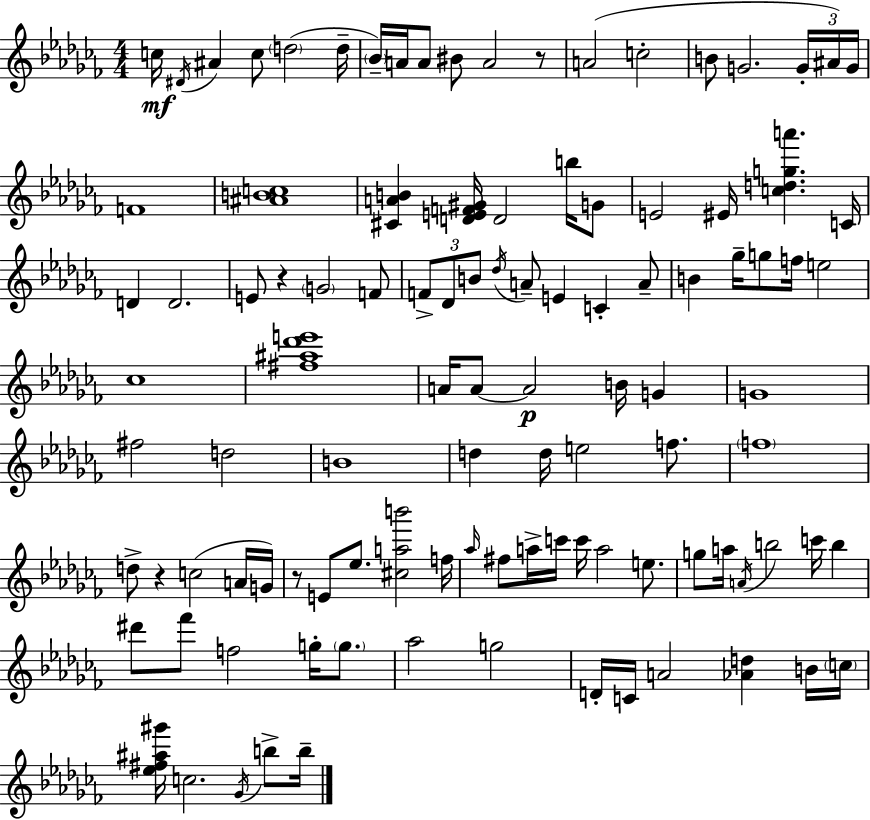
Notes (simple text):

C5/s {D#4/s} A#4/q C5/e D5/h D5/s Bb4/s A4/s A4/e B#4/e A4/h R/e A4/h C5/h B4/e G4/h. 3(G4/s A#4/s G4/s) F4/w [A#4,B4,C5]/w [C#4,A4,B4]/q [D4,E4,F4,G#4]/s D4/h B5/s G4/e E4/h E#4/s [C5,D5,G5,A6]/q. C4/s D4/q D4/h. E4/e R/q G4/h F4/e 3(F4/e Db4/e B4/e) {Db5/s} A4/e E4/q C4/q A4/e B4/q Gb5/s G5/e F5/s E5/h Cb5/w [F#5,A#5,Db6,E6]/w A4/s A4/e A4/h B4/s G4/q G4/w F#5/h D5/h B4/w D5/q D5/s E5/h F5/e. F5/w D5/e R/q C5/h A4/s G4/s R/e E4/e Eb5/e. [C#5,A5,B6]/h F5/s {Ab5/s} F#5/e A5/s C6/s C6/s A5/h E5/e. G5/e A5/s {A4/s} B5/h C6/s B5/q D#6/e Fb6/e F5/h G5/s G5/e. Ab5/h G5/h D4/s C4/s A4/h [Ab4,D5]/q B4/s C5/s [Eb5,F#5,A#5,G#6]/s C5/h. {Gb4/s} B5/e B5/s